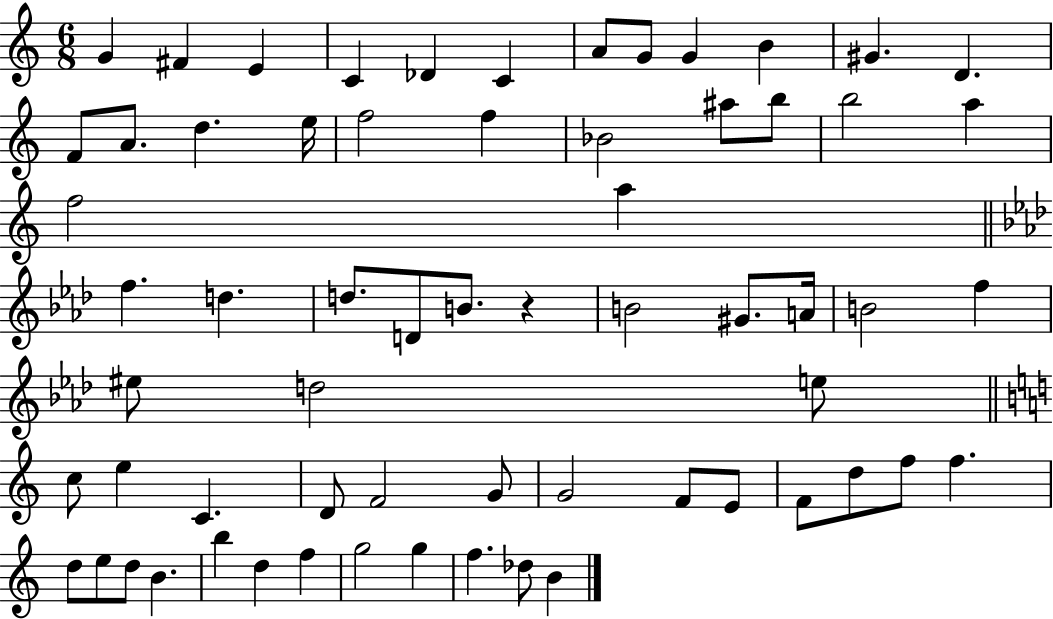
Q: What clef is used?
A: treble